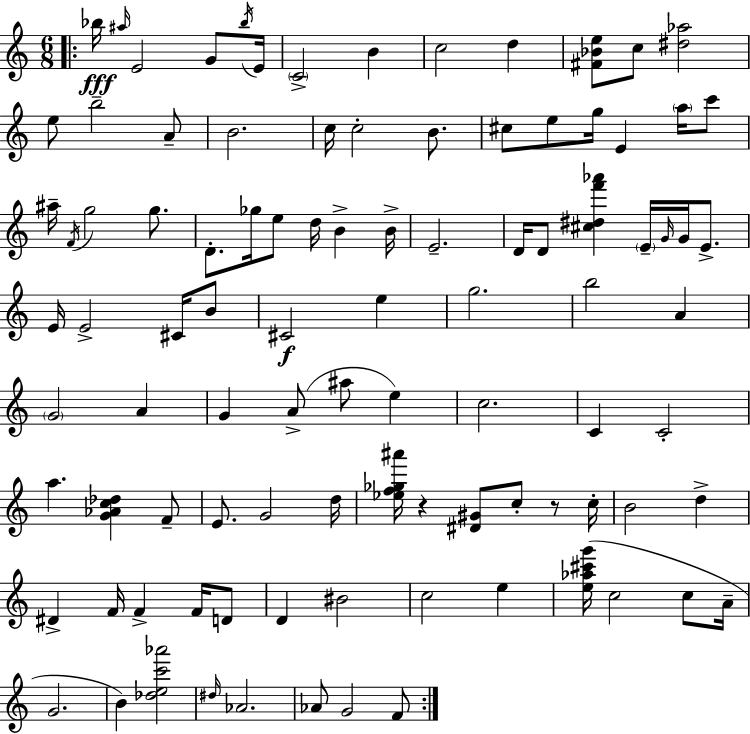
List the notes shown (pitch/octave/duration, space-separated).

Bb5/s {A#5/s} E4/h G4/e {Bb5/s} E4/s C4/h B4/q C5/h D5/q [F#4,Bb4,E5]/e C5/e [D#5,Ab5]/h E5/e B5/h A4/e B4/h. C5/s C5/h B4/e. C#5/e E5/e G5/s E4/q A5/s C6/e A#5/s {F4/s} G5/h G5/e. D4/e. Gb5/s E5/e D5/s B4/q B4/s E4/h. D4/s D4/e [C#5,D#5,F6,Ab6]/q E4/s {G4/s} G4/s E4/e. E4/s E4/h C#4/s B4/e C#4/h E5/q G5/h. B5/h A4/q G4/h A4/q G4/q A4/e A#5/e E5/q C5/h. C4/q C4/h A5/q. [G4,Ab4,C5,Db5]/q F4/e E4/e. G4/h D5/s [Eb5,F5,Gb5,A#6]/s R/q [D#4,G#4]/e C5/e R/e C5/s B4/h D5/q D#4/q F4/s F4/q F4/s D4/e D4/q B#4/h C5/h E5/q [E5,Ab5,C#6,G6]/s C5/h C5/e A4/s G4/h. B4/q [Db5,E5,C6,Ab6]/h {D#5/s} Ab4/h. Ab4/e G4/h F4/e